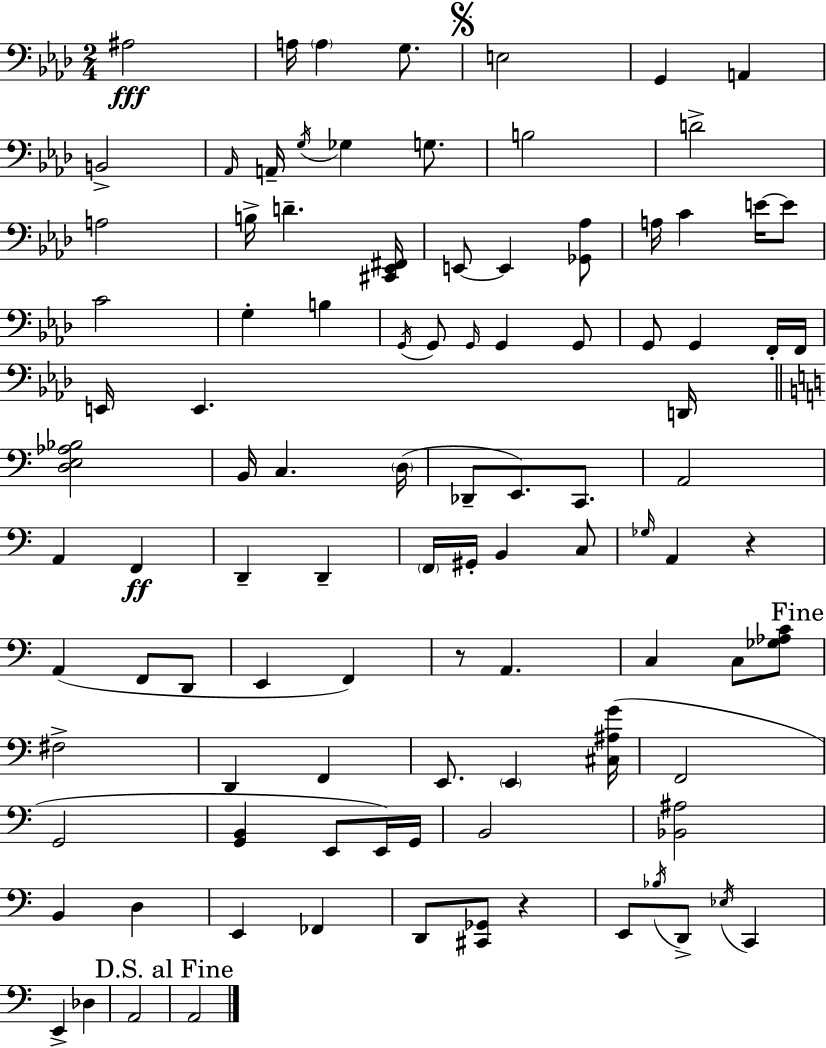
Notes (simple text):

A#3/h A3/s A3/q G3/e. E3/h G2/q A2/q B2/h {Ab2/s} A2/s {G3/s} Gb3/q G3/e. B3/h D4/h A3/h B3/s D4/q. [C#2,Eb2,F#2]/s E2/e E2/q [Gb2,Ab3]/e A3/s C4/q E4/s E4/e C4/h G3/q B3/q {G2/s} G2/e {G2/s} G2/q G2/e G2/e G2/q F2/s F2/s E2/s E2/q. D2/s [D3,E3,Ab3,Bb3]/h B2/s C3/q. D3/s Db2/e E2/e. C2/e. A2/h A2/q F2/q D2/q D2/q F2/s G#2/s B2/q C3/e {Gb3/s} A2/q R/q A2/q F2/e D2/e E2/q F2/q R/e A2/q. C3/q C3/e [Gb3,Ab3,C4]/e F#3/h D2/q F2/q E2/e. E2/q [C#3,A#3,G4]/s F2/h G2/h [G2,B2]/q E2/e E2/s G2/s B2/h [Bb2,A#3]/h B2/q D3/q E2/q Fb2/q D2/e [C#2,Gb2]/e R/q E2/e {Bb3/s} D2/e {Eb3/s} C2/q E2/q Db3/q A2/h A2/h